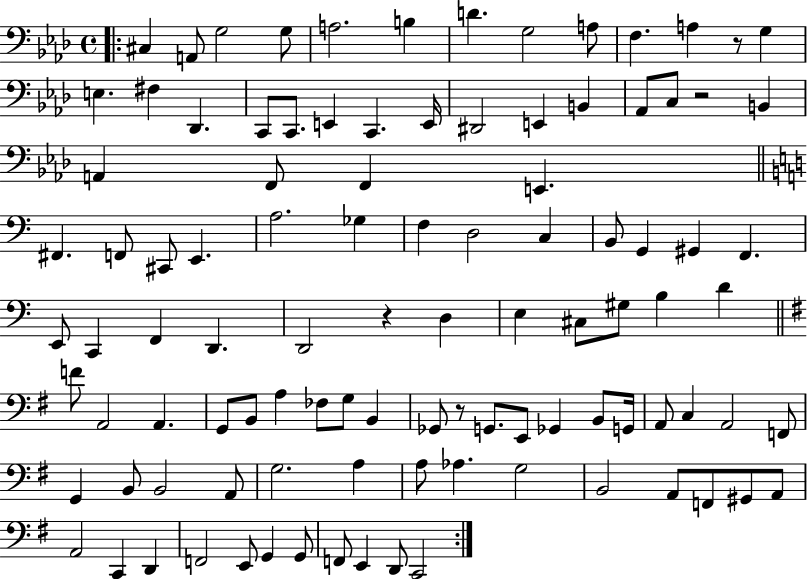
{
  \clef bass
  \time 4/4
  \defaultTimeSignature
  \key aes \major
  \repeat volta 2 { \bar ".|:" cis4 a,8 g2 g8 | a2. b4 | d'4. g2 a8 | f4. a4 r8 g4 | \break e4. fis4 des,4. | c,8 c,8. e,4 c,4. e,16 | dis,2 e,4 b,4 | aes,8 c8 r2 b,4 | \break a,4 f,8 f,4 e,4. | \bar "||" \break \key c \major fis,4. f,8 cis,8 e,4. | a2. ges4 | f4 d2 c4 | b,8 g,4 gis,4 f,4. | \break e,8 c,4 f,4 d,4. | d,2 r4 d4 | e4 cis8 gis8 b4 d'4 | \bar "||" \break \key e \minor f'8 a,2 a,4. | g,8 b,8 a4 fes8 g8 b,4 | ges,8 r8 g,8. e,8 ges,4 b,8 g,16 | a,8 c4 a,2 f,8 | \break g,4 b,8 b,2 a,8 | g2. a4 | a8 aes4. g2 | b,2 a,8 f,8 gis,8 a,8 | \break a,2 c,4 d,4 | f,2 e,8 g,4 g,8 | f,8 e,4 d,8 c,2 | }
}